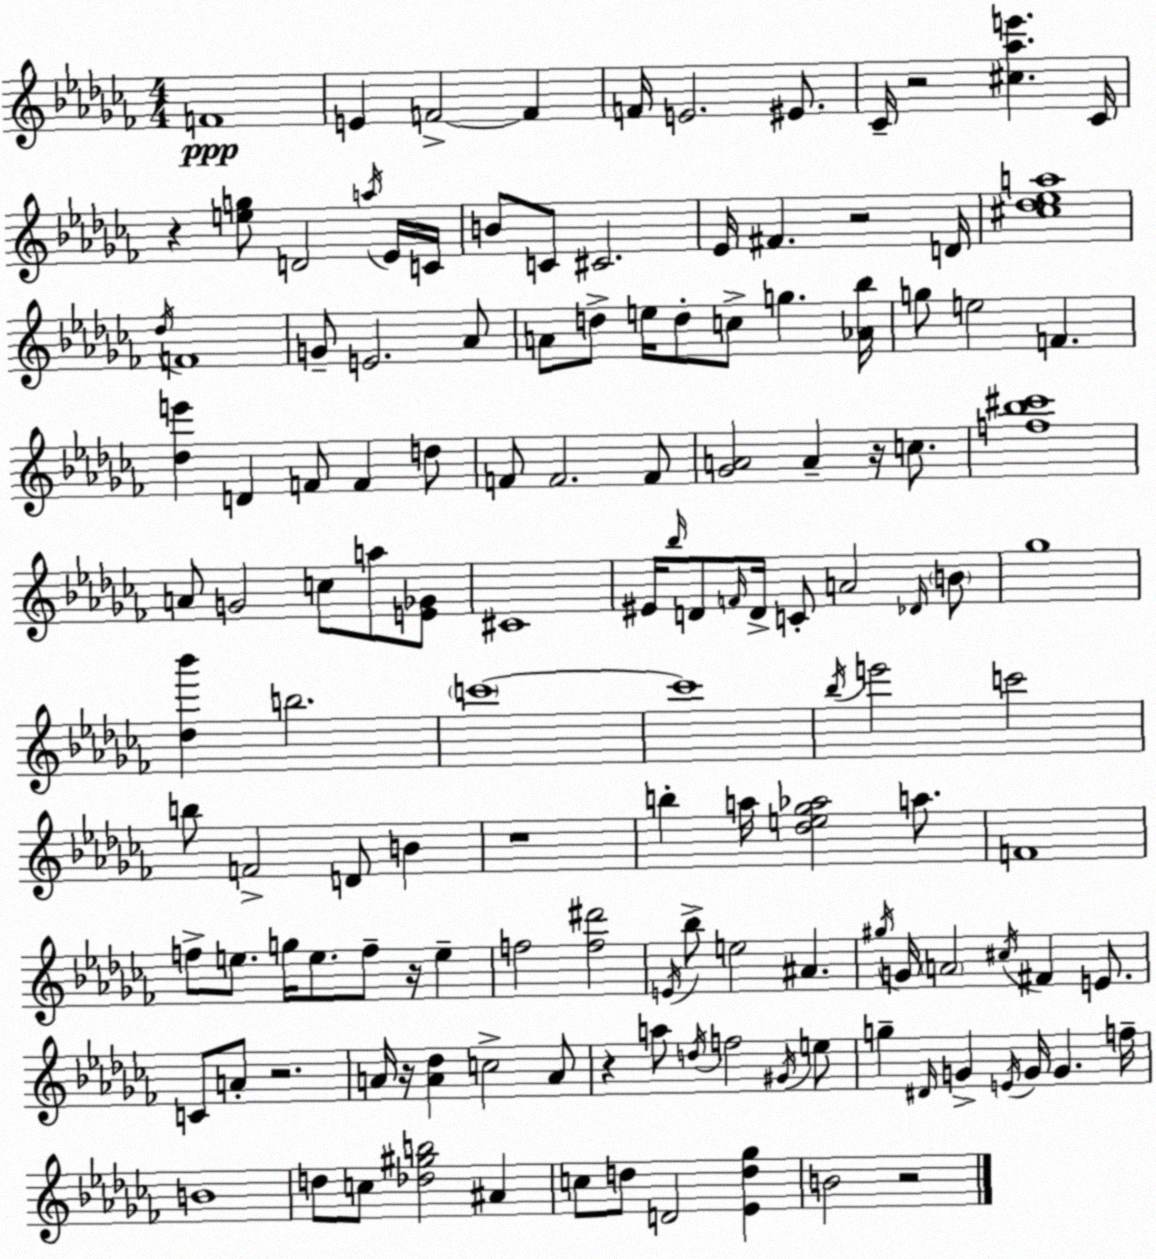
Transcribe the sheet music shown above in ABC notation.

X:1
T:
M:4/4
L:1/8
K:Abm
!ppp!=F8 | =E2 !accent!=F4- =F2 | =F/2 =E6 ^E3/2 | !tenuto!C/2 z4 [^ca=e']3 _C/2 |
z2 [=e=g] =D4 {/=a/2} _E/2 =C/2 | =B =C ^C6 | E/2 ^F3 z4 =D/2 | [^cde=a]8 |
{/d/2} =F8 | !tenuto!=G =E6 A | =A !accent!=d =e/2 .=d !accent!=c =g3 [_Ab]/2 | =g =e4 =F3 |
[d=e']2 =D2 =F =F2 =d | =F =F6 =F | [G=A]4 !tenuto!=A2 z/2 =c3/2 | [=fb^c']8 |
=A =G4 =c =a [=E_G] | ^C8 | ^E/2 {b/2} =D {=F/2} !accent!=D/2 .=C =A4 {_D/2} =B | g8 |
[db']2 =b6 | =c'8- | =c'8 | {/b/2} =e'4 =c'4 |
=b !accent!=F4 =D =B2 | z8 | .=b2 =a/2 [d=eg_a]4 =a3/2 | =F8 |
!accent!=f =e3/2 =g/2 =e3/2 !tenuto!=f z/2 !tenuto!=e2 | =f4 [=f^d']4 | {/=E/2} !accent!b =e4 ^A3 | {/^g/2} =G/2 =A4 {/^c/2} ^F2 =E3/2 |
=C .=A z6 | =A/2 z/2 [=Ad]2 !accent!=c4 =A | z2 =a {/=d/2} =f4 {/^G/2} =e | !tenuto!=g2 {^D/2} !accent!=G2 {/=E/2} =G/2 =G3 !tenuto!=f/2 |
=B8 | =d =c [_d^g=b]4 ^A2 | =c =d =D4 [E=dg]2 | =B4 z4 |]